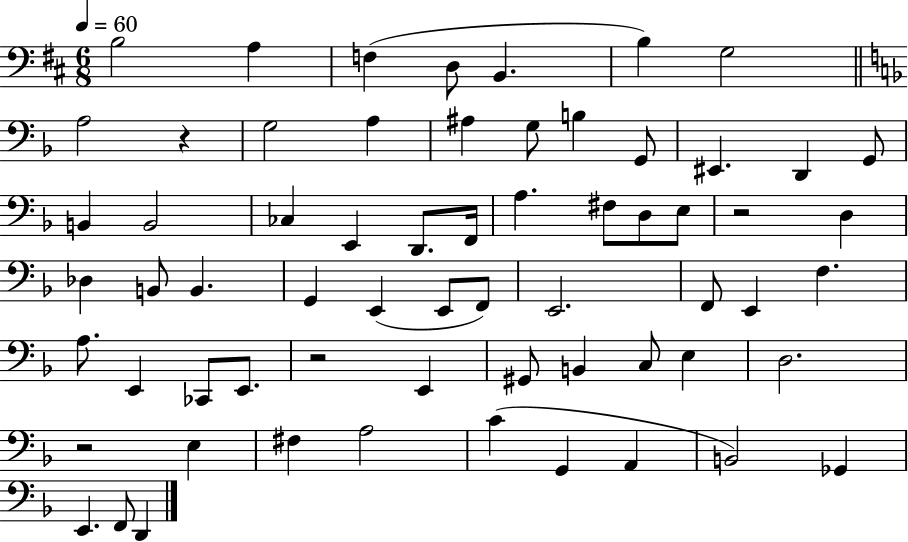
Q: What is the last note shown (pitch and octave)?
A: D2